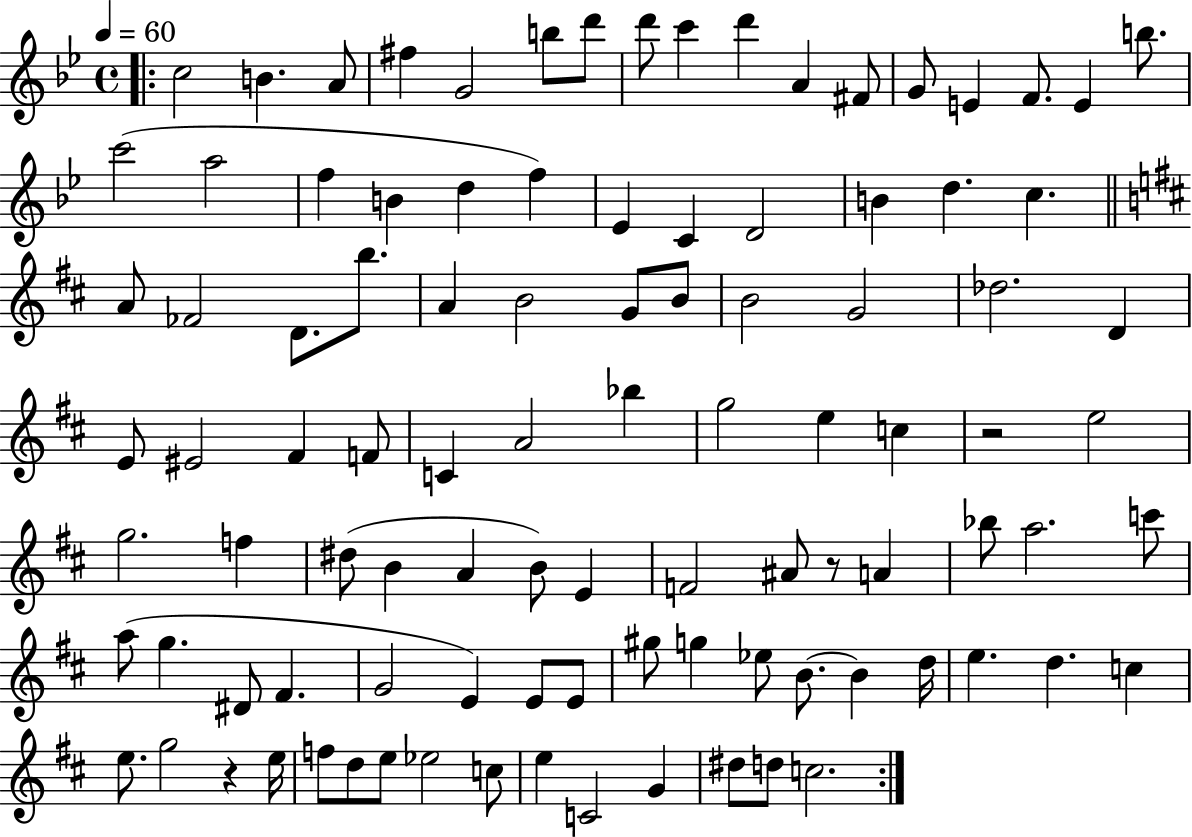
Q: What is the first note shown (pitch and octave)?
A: C5